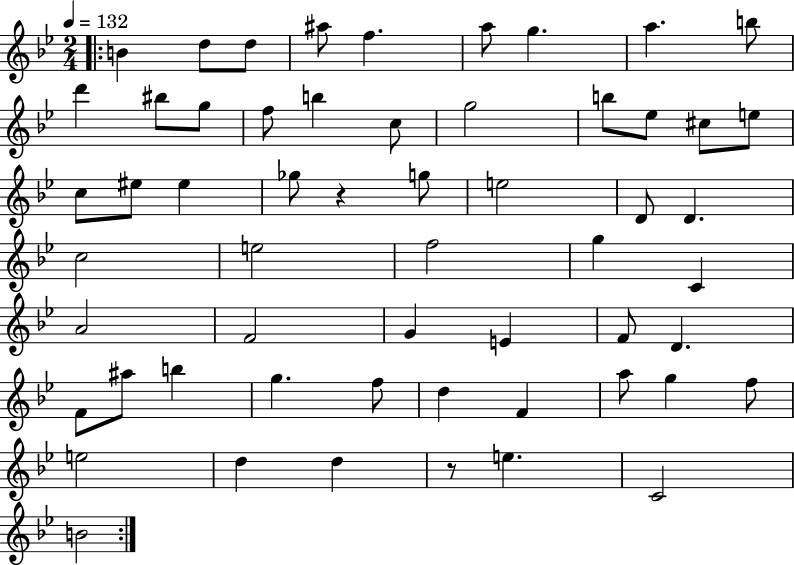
B4/q D5/e D5/e A#5/e F5/q. A5/e G5/q. A5/q. B5/e D6/q B#5/e G5/e F5/e B5/q C5/e G5/h B5/e Eb5/e C#5/e E5/e C5/e E#5/e E#5/q Gb5/e R/q G5/e E5/h D4/e D4/q. C5/h E5/h F5/h G5/q C4/q A4/h F4/h G4/q E4/q F4/e D4/q. F4/e A#5/e B5/q G5/q. F5/e D5/q F4/q A5/e G5/q F5/e E5/h D5/q D5/q R/e E5/q. C4/h B4/h